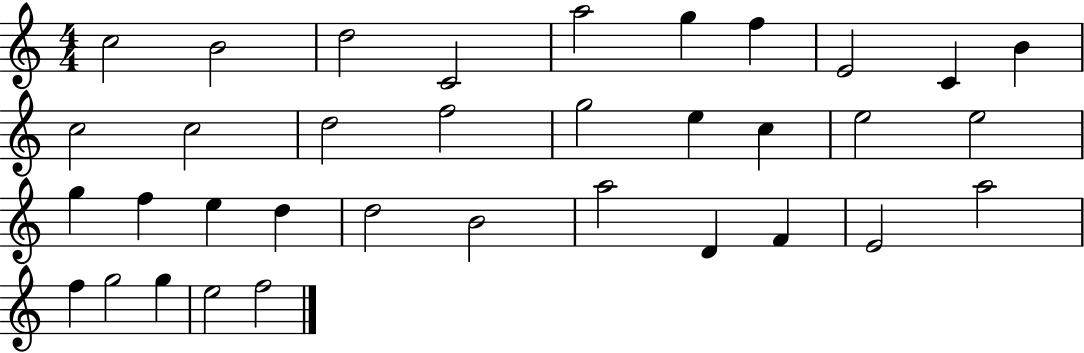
{
  \clef treble
  \numericTimeSignature
  \time 4/4
  \key c \major
  c''2 b'2 | d''2 c'2 | a''2 g''4 f''4 | e'2 c'4 b'4 | \break c''2 c''2 | d''2 f''2 | g''2 e''4 c''4 | e''2 e''2 | \break g''4 f''4 e''4 d''4 | d''2 b'2 | a''2 d'4 f'4 | e'2 a''2 | \break f''4 g''2 g''4 | e''2 f''2 | \bar "|."
}